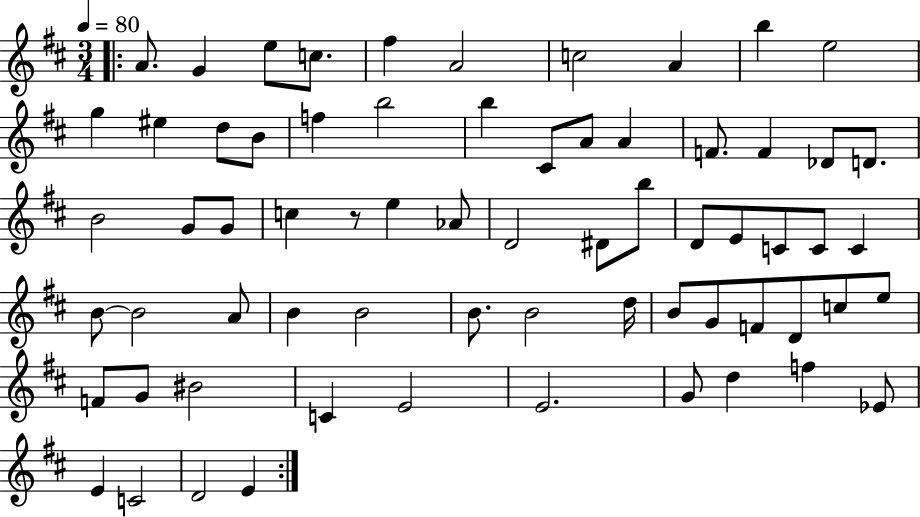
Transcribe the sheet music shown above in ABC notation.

X:1
T:
M:3/4
L:1/8
Q:1/4=80
K:D
|: A3/2 G2 e =c3/2 | f2 A4 | =c4 A2 | b2 e4 |
g2 ^e2 d B | =f2 b4 | b2 C A A2 | =F3/2 =F2 _D =D3/2 |
B4 G G | =c2 z e2 _A | D4 ^D b | D E =C =C =C2 |
B- B4 A | B2 B4 | B3/2 B4 d/2 | B G =F D =c e |
=F G ^B4 | =C2 E4 | E6 | G d2 =f2 _E |
E2 =C4 | D4 E2 :|